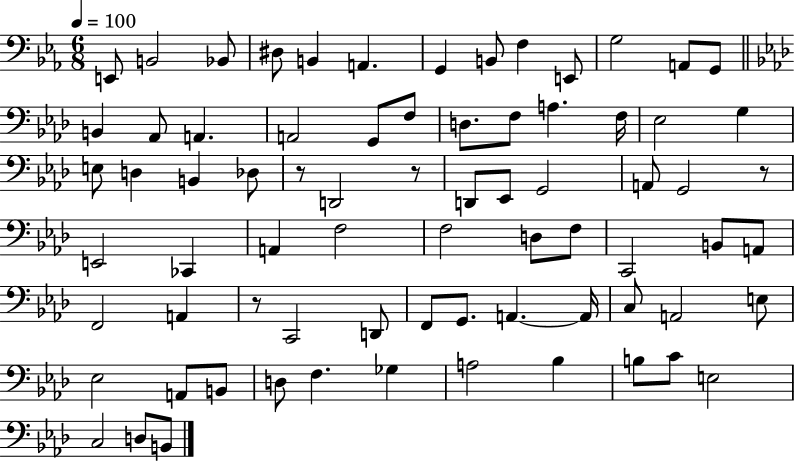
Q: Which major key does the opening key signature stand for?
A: Eb major